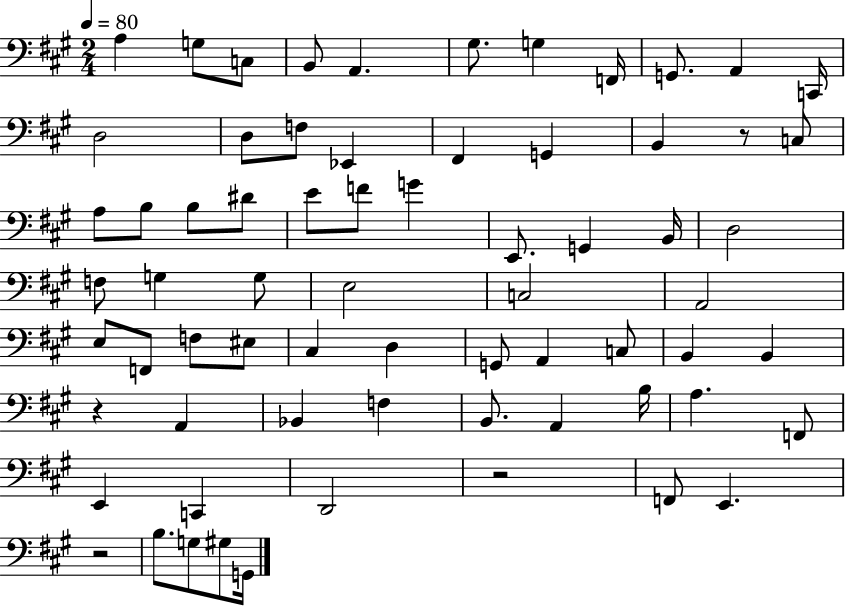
X:1
T:
M:2/4
L:1/8
Q:1/4=80
K:A clef=bass
A,2 =G, =C, | B,, A,,3 | G,3/2 =G,2 =F,,/2 | =G,,3/2 A,,2 =C,,/2 |
D,4 | D, =F, _E,,2 | F,,2 =G,,2 | B,,2 z =C, |
A, B, B, ^D | E =F =G2 | E,,3/2 =G,,2 B,,/2 | D,4 |
=F, =G,2 =G, | E,4 | =C,4 | A,,4 |
E, =F,, =F, ^E, | C,2 D,2 | =G,, A,,2 =C, | B,,2 B,,2 |
z2 A,,2 | _B,,2 =F,2 | B,,3/2 A,,2 B,/2 | A,3 =F,, |
E,,2 =C,,2 | D,,4 | z4 | =F,, E,,3 |
z4 | B,3/2 =G, ^G, =G,,/2 |]